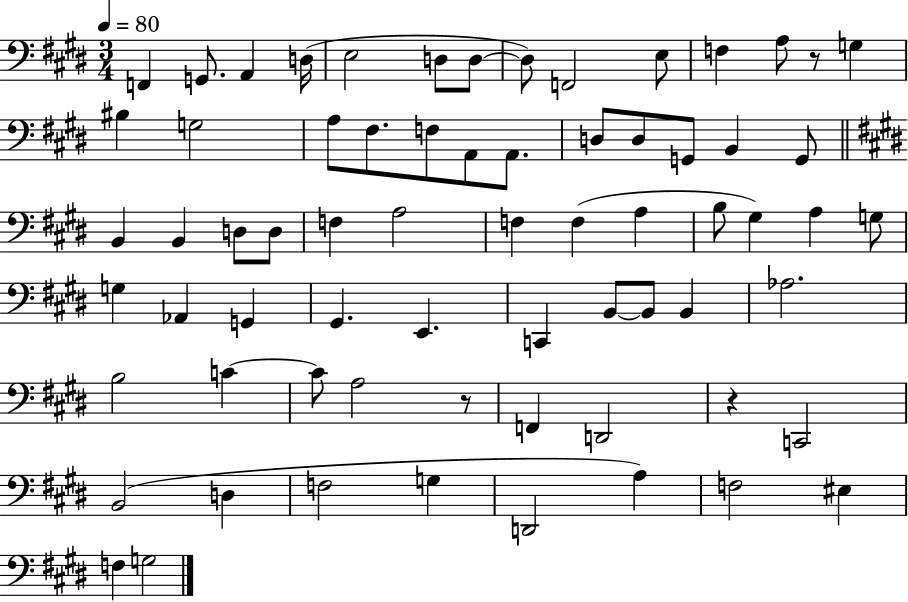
{
  \clef bass
  \numericTimeSignature
  \time 3/4
  \key e \major
  \tempo 4 = 80
  f,4 g,8. a,4 d16( | e2 d8 d8~ | d8) f,2 e8 | f4 a8 r8 g4 | \break bis4 g2 | a8 fis8. f8 a,8 a,8. | d8 d8 g,8 b,4 g,8 | \bar "||" \break \key e \major b,4 b,4 d8 d8 | f4 a2 | f4 f4( a4 | b8 gis4) a4 g8 | \break g4 aes,4 g,4 | gis,4. e,4. | c,4 b,8~ b,8 b,4 | aes2. | \break b2 c'4~ | c'8 a2 r8 | f,4 d,2 | r4 c,2 | \break b,2( d4 | f2 g4 | d,2 a4) | f2 eis4 | \break f4 g2 | \bar "|."
}